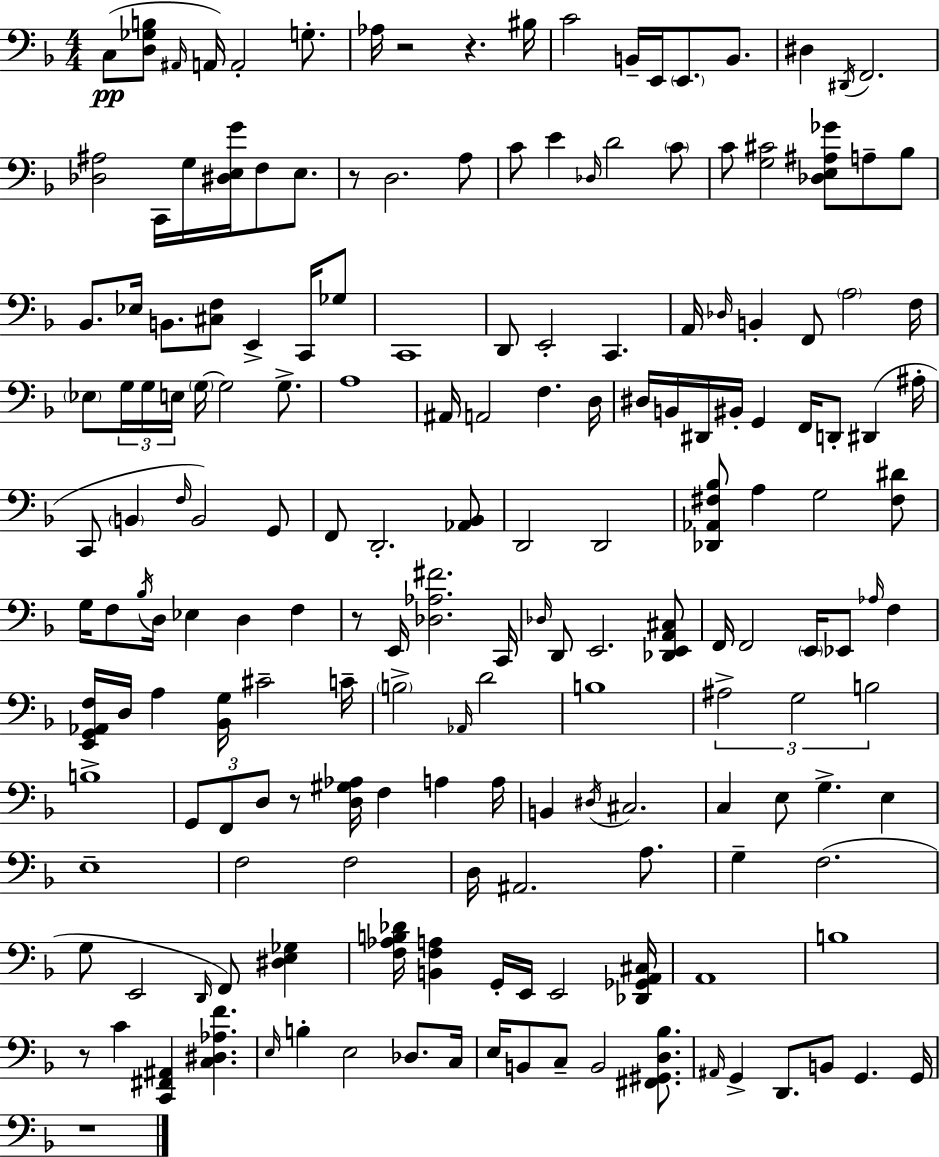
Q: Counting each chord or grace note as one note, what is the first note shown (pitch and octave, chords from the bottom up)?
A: C3